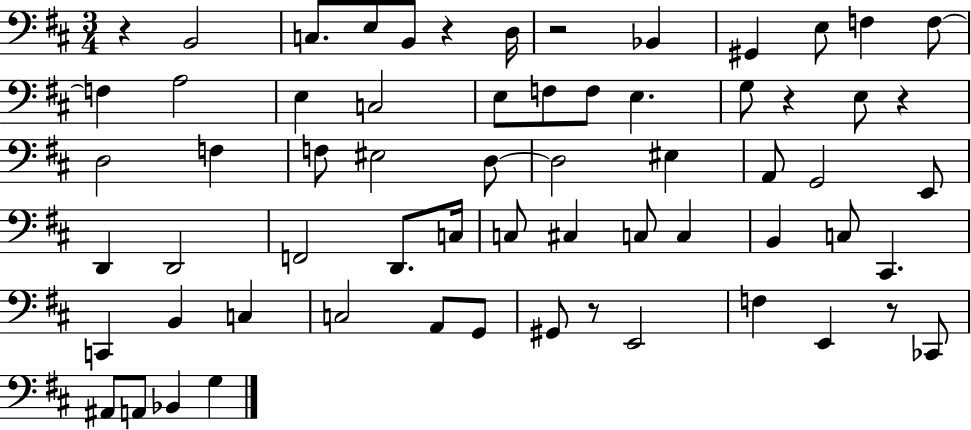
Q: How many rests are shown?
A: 7